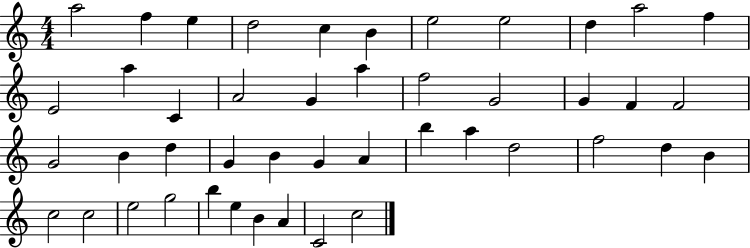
X:1
T:
M:4/4
L:1/8
K:C
a4 f2 e2 | d4 c2 B2 | e4 e4 | d2 a4 f2 |
E4 a2 C2 | A4 G2 a2 | f4 G4 | G2 F2 F4 |
G4 B2 d2 | G2 B2 G2 A2 | b2 a2 d4 | f4 d2 B2 |
c4 c4 | e4 g4 | b2 e2 B2 A2 | C4 c4 |]